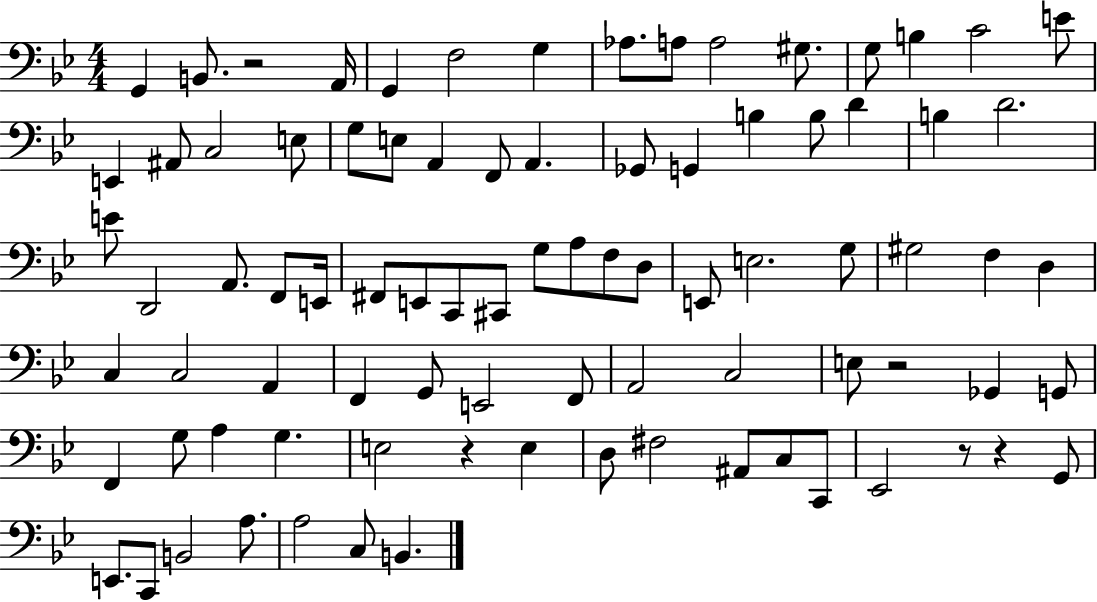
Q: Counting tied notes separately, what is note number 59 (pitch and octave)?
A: E3